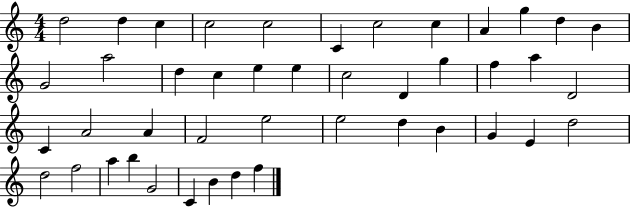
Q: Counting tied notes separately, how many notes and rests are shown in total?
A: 44